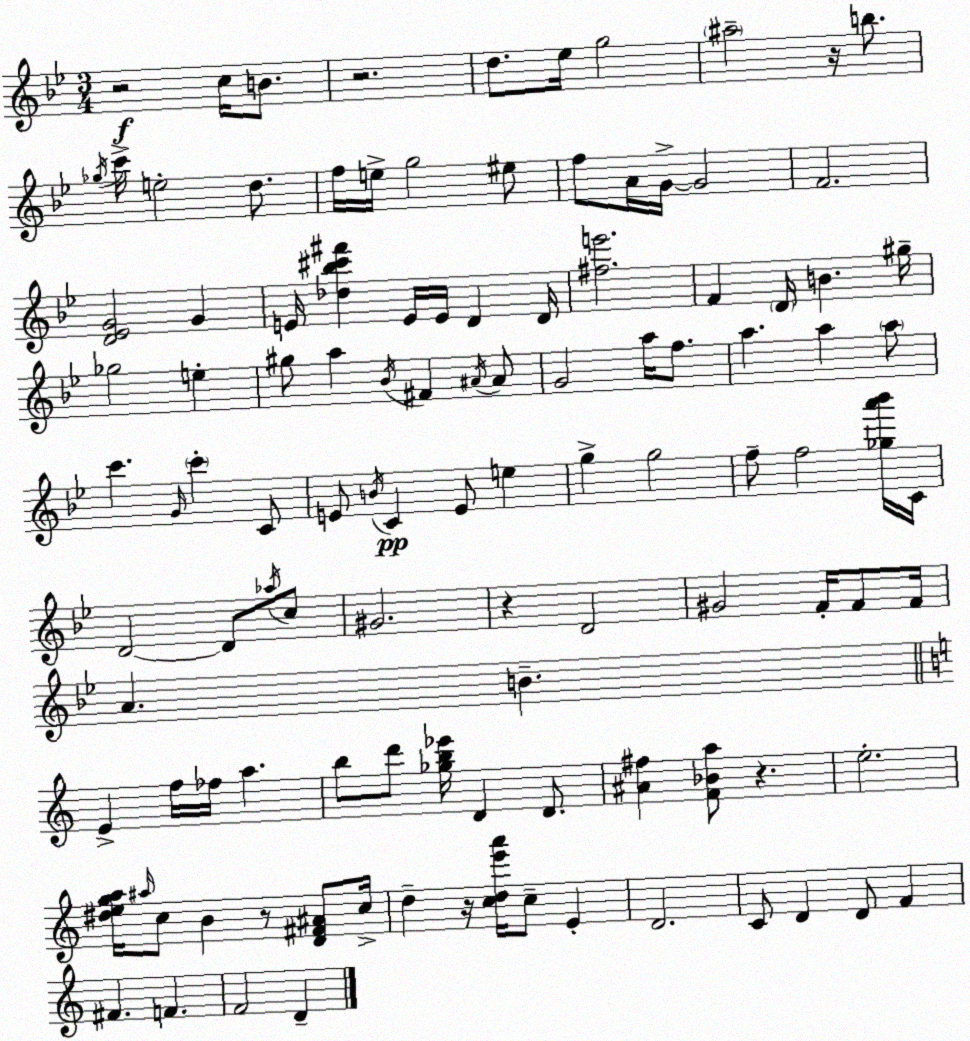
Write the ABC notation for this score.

X:1
T:
M:3/4
L:1/8
K:Gm
!f!z4 c/2 =B3/2 | z6 | d3/2 e/2 g4 | !tenuto!^a4 z/2 =b3/2 |
{/_g/2} !accent!c'/2 .=e4 d3/2 | f/2 !accent!=e/2 g4 ^e | f A/2 !accent!G/2- G4 | F6 |
[DEG]4 G2 | =E/2 [_db^c'^f']2 =E/2 =E/2 =D2 =D/2 | [^f=e']6 | F2 D/2 =B3 !tenuto!^g/2 |
_g4 .=e2 | ^g a2 {/B/2} ^F2 {/^A/2} ^A | G4 a/2 f3/2 | a3 a2 a |
c'3 {G/2} .c'2 C | =E {/=B/2} !pp!C2 =E =e2 | !accent!g2 g4 | !tenuto!f f4 [_ga'b']/2 C/2 |
D4- D {/_a/2} c | ^G6 | z2 D4 | ^G4 .F/2 F F/2 |
A3 !tenuto!=B3 ||
K:Am
!accent!E2 f/2 _f/2 a3 | b d' [_gb_e']/2 D2 D3/2 | [^A^f]2 [=F_B=a] z3 | .e6 |
[^dega]/2 {^a/2} c B2 z [=D^F^A] !accent!c/2 | !tenuto!d2 z/2 [cde'a']/2 !tenuto!c .E2 | D6 | C D2 D F2 |
^F3 =F3 | F4 !tenuto!D2 |]